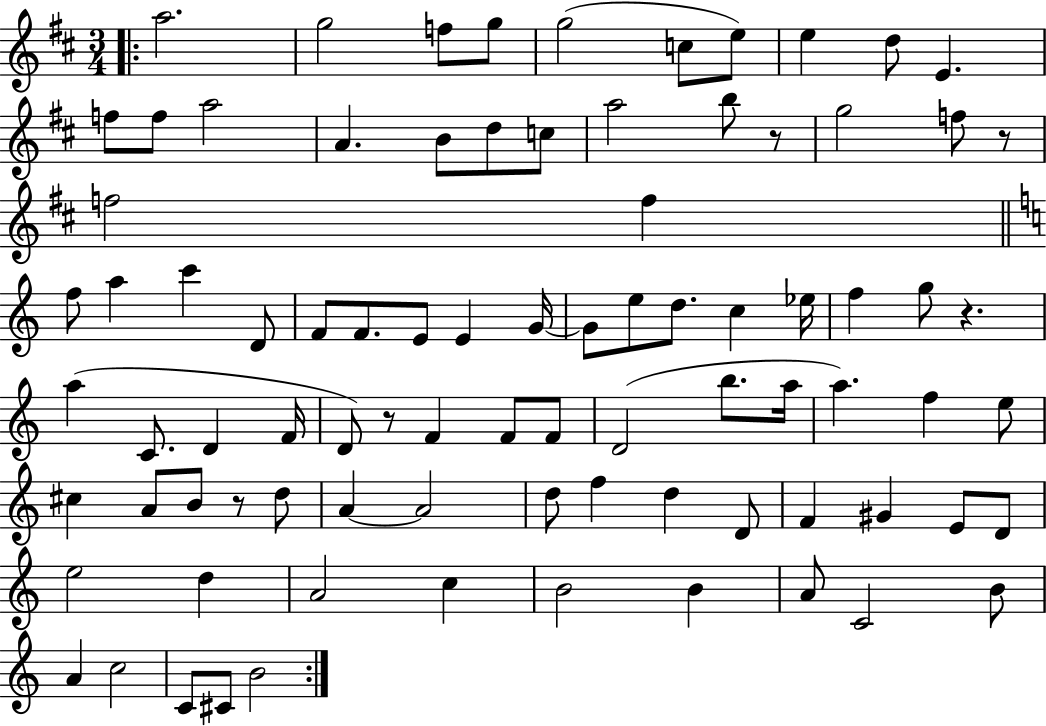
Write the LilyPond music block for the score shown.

{
  \clef treble
  \numericTimeSignature
  \time 3/4
  \key d \major
  \repeat volta 2 { \bar ".|:" a''2. | g''2 f''8 g''8 | g''2( c''8 e''8) | e''4 d''8 e'4. | \break f''8 f''8 a''2 | a'4. b'8 d''8 c''8 | a''2 b''8 r8 | g''2 f''8 r8 | \break f''2 f''4 | \bar "||" \break \key a \minor f''8 a''4 c'''4 d'8 | f'8 f'8. e'8 e'4 g'16~ | g'8 e''8 d''8. c''4 ees''16 | f''4 g''8 r4. | \break a''4( c'8. d'4 f'16 | d'8) r8 f'4 f'8 f'8 | d'2( b''8. a''16 | a''4.) f''4 e''8 | \break cis''4 a'8 b'8 r8 d''8 | a'4~ a'2 | d''8 f''4 d''4 d'8 | f'4 gis'4 e'8 d'8 | \break e''2 d''4 | a'2 c''4 | b'2 b'4 | a'8 c'2 b'8 | \break a'4 c''2 | c'8 cis'8 b'2 | }
}